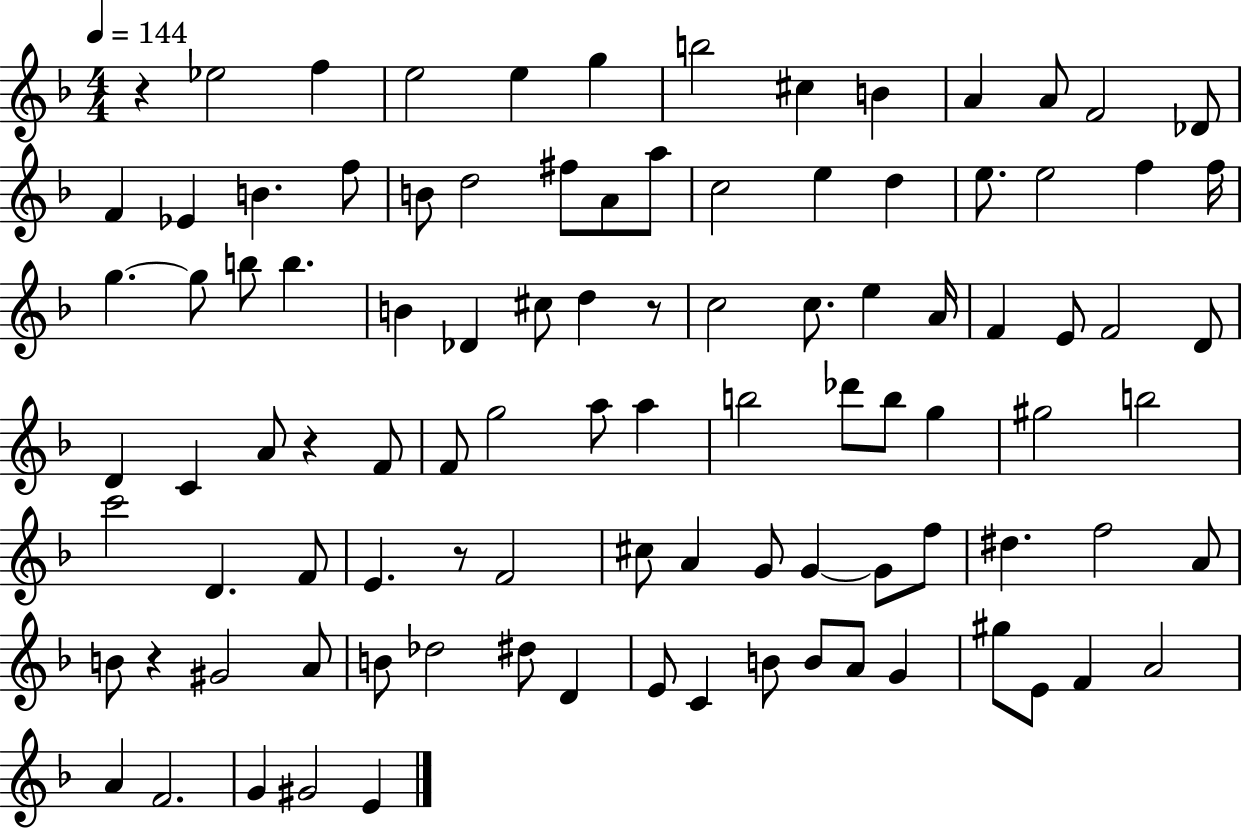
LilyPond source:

{
  \clef treble
  \numericTimeSignature
  \time 4/4
  \key f \major
  \tempo 4 = 144
  r4 ees''2 f''4 | e''2 e''4 g''4 | b''2 cis''4 b'4 | a'4 a'8 f'2 des'8 | \break f'4 ees'4 b'4. f''8 | b'8 d''2 fis''8 a'8 a''8 | c''2 e''4 d''4 | e''8. e''2 f''4 f''16 | \break g''4.~ g''8 b''8 b''4. | b'4 des'4 cis''8 d''4 r8 | c''2 c''8. e''4 a'16 | f'4 e'8 f'2 d'8 | \break d'4 c'4 a'8 r4 f'8 | f'8 g''2 a''8 a''4 | b''2 des'''8 b''8 g''4 | gis''2 b''2 | \break c'''2 d'4. f'8 | e'4. r8 f'2 | cis''8 a'4 g'8 g'4~ g'8 f''8 | dis''4. f''2 a'8 | \break b'8 r4 gis'2 a'8 | b'8 des''2 dis''8 d'4 | e'8 c'4 b'8 b'8 a'8 g'4 | gis''8 e'8 f'4 a'2 | \break a'4 f'2. | g'4 gis'2 e'4 | \bar "|."
}